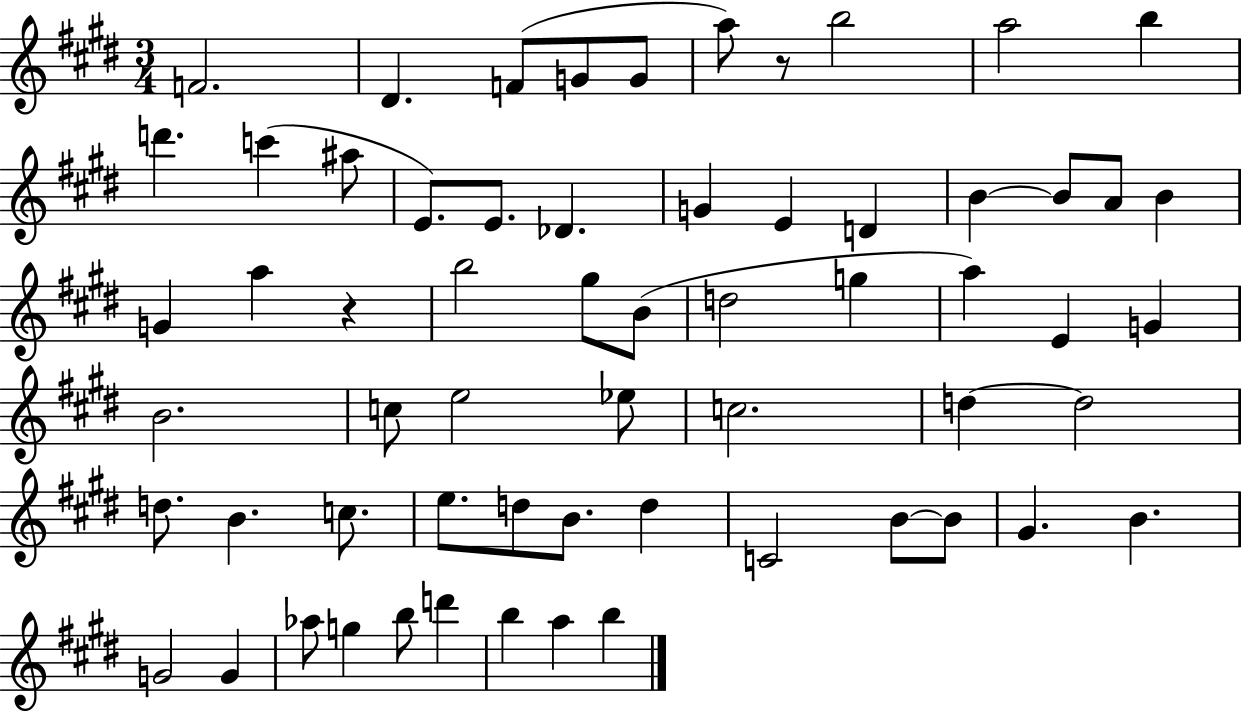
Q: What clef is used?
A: treble